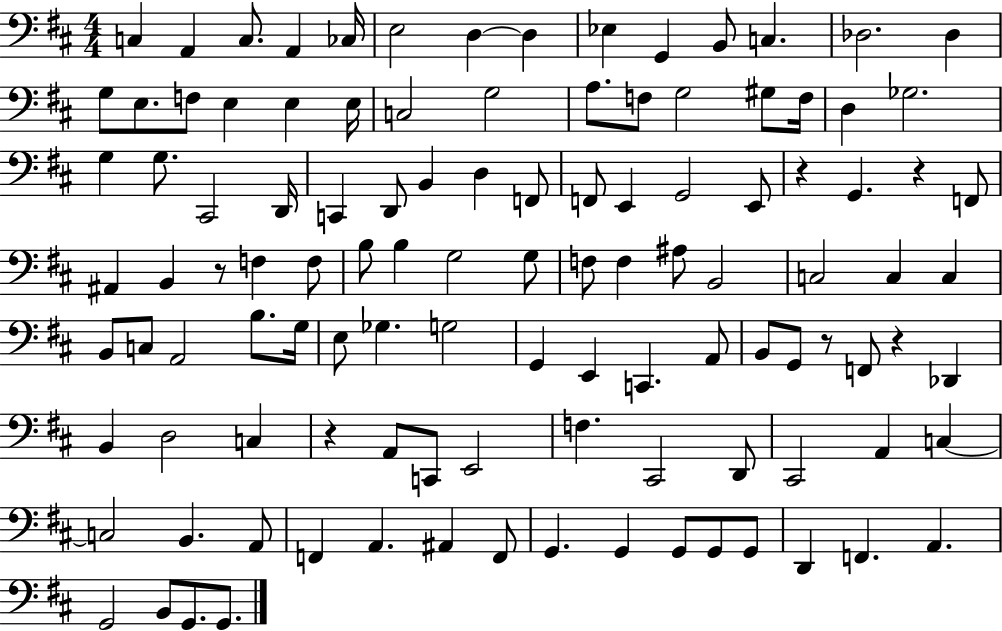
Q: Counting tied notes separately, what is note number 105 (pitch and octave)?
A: G2